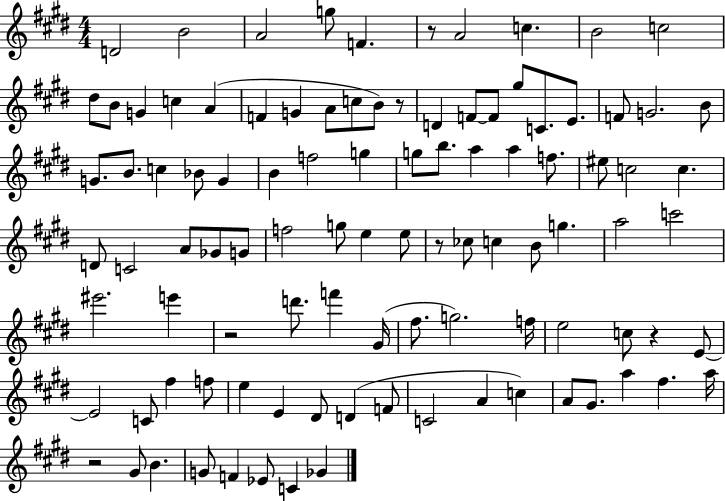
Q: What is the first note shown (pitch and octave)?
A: D4